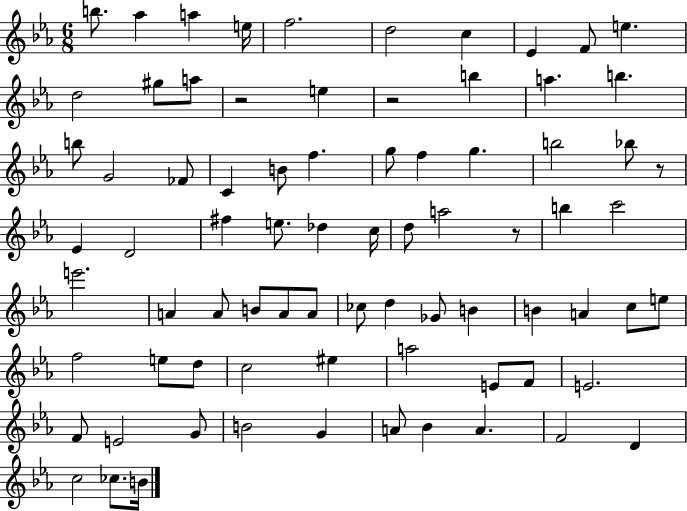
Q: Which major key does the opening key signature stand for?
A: Eb major